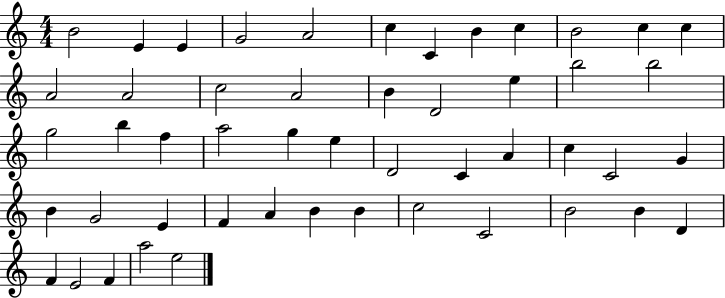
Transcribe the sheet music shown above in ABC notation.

X:1
T:
M:4/4
L:1/8
K:C
B4 E2 E2 | G4 A4 | c2 C2 B2 c2 | B4 c2 c2 |
A4 A4 | c4 A4 | B2 D4 e2 | b4 b4 |
g4 b2 f2 | a4 g2 e2 | D4 C2 A2 | c2 C4 G2 |
B2 G4 E2 | F2 A2 B2 B2 | c4 C4 | B4 B2 D2 |
F2 E4 F2 | a4 e4 |]